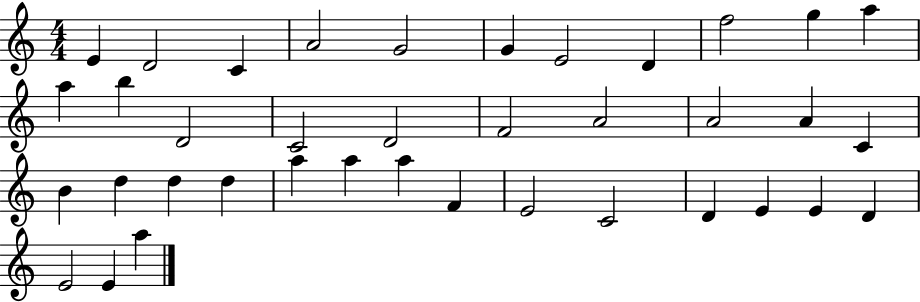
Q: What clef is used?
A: treble